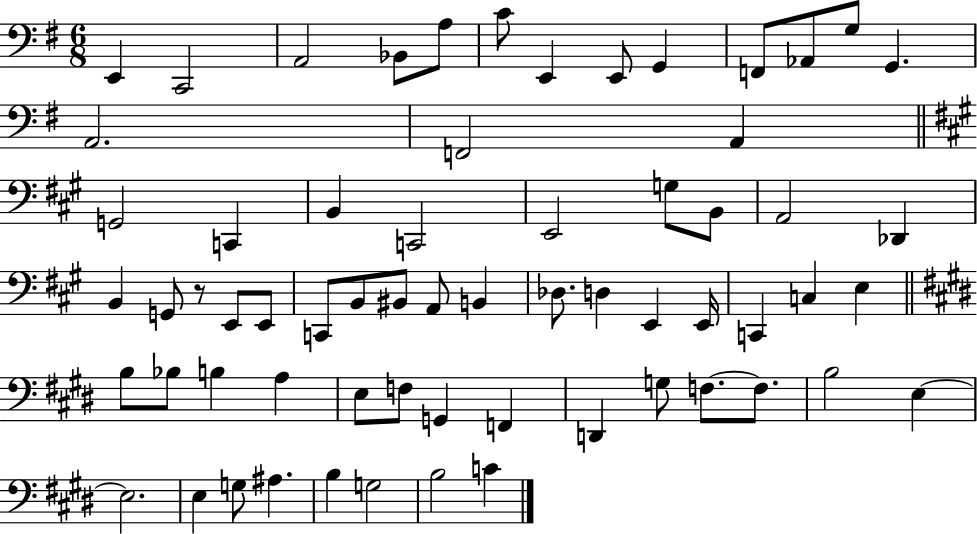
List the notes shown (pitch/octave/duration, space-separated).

E2/q C2/h A2/h Bb2/e A3/e C4/e E2/q E2/e G2/q F2/e Ab2/e G3/e G2/q. A2/h. F2/h A2/q G2/h C2/q B2/q C2/h E2/h G3/e B2/e A2/h Db2/q B2/q G2/e R/e E2/e E2/e C2/e B2/e B#2/e A2/e B2/q Db3/e. D3/q E2/q E2/s C2/q C3/q E3/q B3/e Bb3/e B3/q A3/q E3/e F3/e G2/q F2/q D2/q G3/e F3/e. F3/e. B3/h E3/q E3/h. E3/q G3/e A#3/q. B3/q G3/h B3/h C4/q